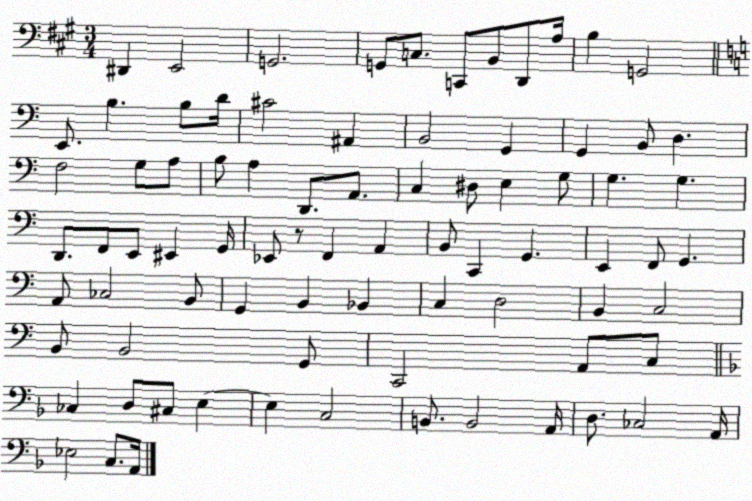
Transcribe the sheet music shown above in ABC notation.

X:1
T:
M:3/4
L:1/8
K:A clef=bass
^D,,2 E,,4 | =G,,6 | =G,, =C,3/2 =C,, B,, D,, A,/2 | B,2 =G,,4 ||
K:C clef=bass
E,,3/2 B,3 B, D/2 | ^C4 ^A,,2 | B,,4 G,,2 | G,,2 B,, D,3 |
F,4 G, A, | B, A,2 D,,3/2 A,,3/2 | C,2 ^D, E,2 G, | G,3 G,3 |
D,,3/2 F,, E,, ^E,,2 G,,/2 | _E,, z F,,2 A,,2 | B,, C,,2 G,,3 | E,,2 F,, G,,3 |
A,, _C,4 B,, | G,,2 B,,2 _B,,2 | C,2 D,4 | B,,2 C,4 |
B,, B,,4 G,, | C,,4 A,, C, ||
K:Dm clef=bass
_C,2 D, ^C, E,2- | E,2 C,4 | =B,,3/2 =B,,4 A,,/2 | D,3/2 _C,4 A,,/2 |
_E,4 C,3/2 A,,/2 |]